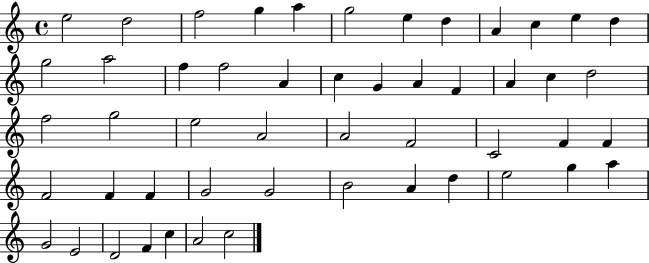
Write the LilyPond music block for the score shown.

{
  \clef treble
  \time 4/4
  \defaultTimeSignature
  \key c \major
  e''2 d''2 | f''2 g''4 a''4 | g''2 e''4 d''4 | a'4 c''4 e''4 d''4 | \break g''2 a''2 | f''4 f''2 a'4 | c''4 g'4 a'4 f'4 | a'4 c''4 d''2 | \break f''2 g''2 | e''2 a'2 | a'2 f'2 | c'2 f'4 f'4 | \break f'2 f'4 f'4 | g'2 g'2 | b'2 a'4 d''4 | e''2 g''4 a''4 | \break g'2 e'2 | d'2 f'4 c''4 | a'2 c''2 | \bar "|."
}